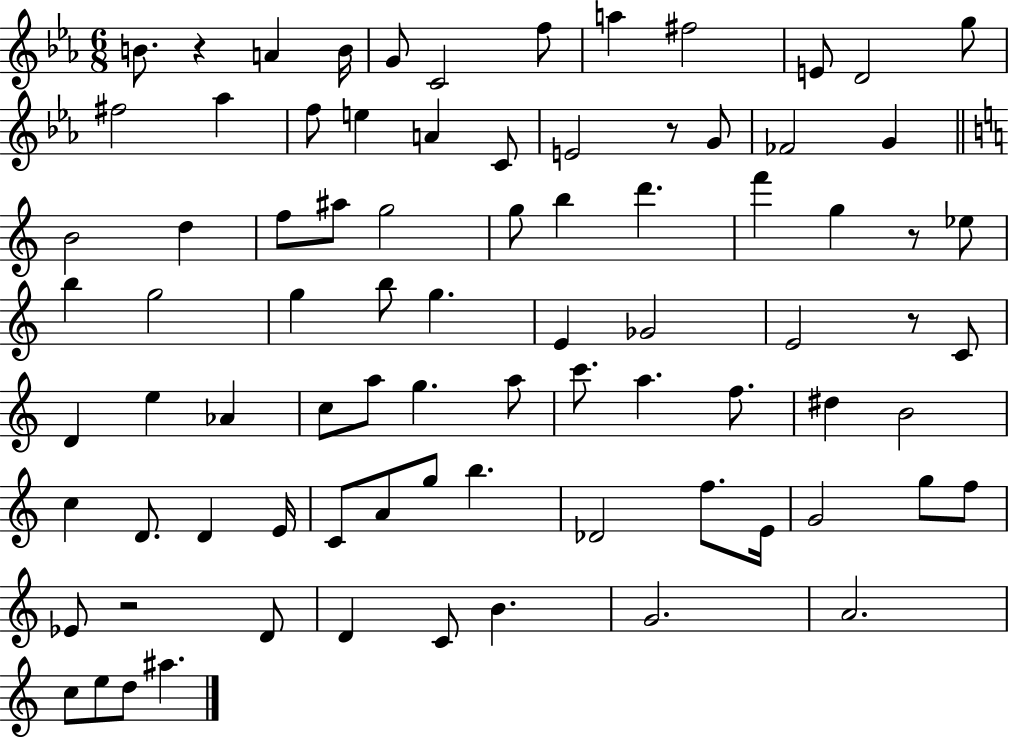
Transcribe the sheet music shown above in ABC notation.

X:1
T:
M:6/8
L:1/8
K:Eb
=B3/2 z2 =A2 =B/2 | G C4 f | =a2 ^f4 | =E D4 g |
^f4 a2 | f =e2 =A2 C | =E4 z G | _F4 G2 ||
K:Am
B4 d2 | f ^a g4 | g b2 d'3 | f'2 g2 z _e |
b2 g4 | g2 b g3 | E2 _G4 | E4 z C |
D2 e2 _A2 | c a g3 a | c'3/2 a3 f3/2 | ^d2 B4 |
c2 D3/2 D2 E/2 | C A g b3 | _D4 f3/2 E/2 | G4 g f |
_E z4 D | D2 C B3 | G6 | A6 |
c e d ^a3 |]